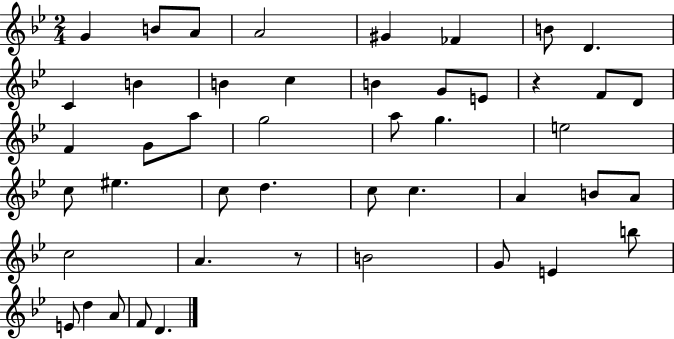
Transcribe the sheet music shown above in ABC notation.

X:1
T:
M:2/4
L:1/8
K:Bb
G2 =B A | A4 | ^G2 _F2 | =B D3 |
C2 =B2 | =B2 c2 | =B2 G =E | z2 F D |
F2 G a | g4 | a g3 | =e4 |
c ^e3 | c d3 | c c3 | A2 =B A |
c4 | A3 z | =B4 | G =E2 =b |
=E d2 A | F D3 |]